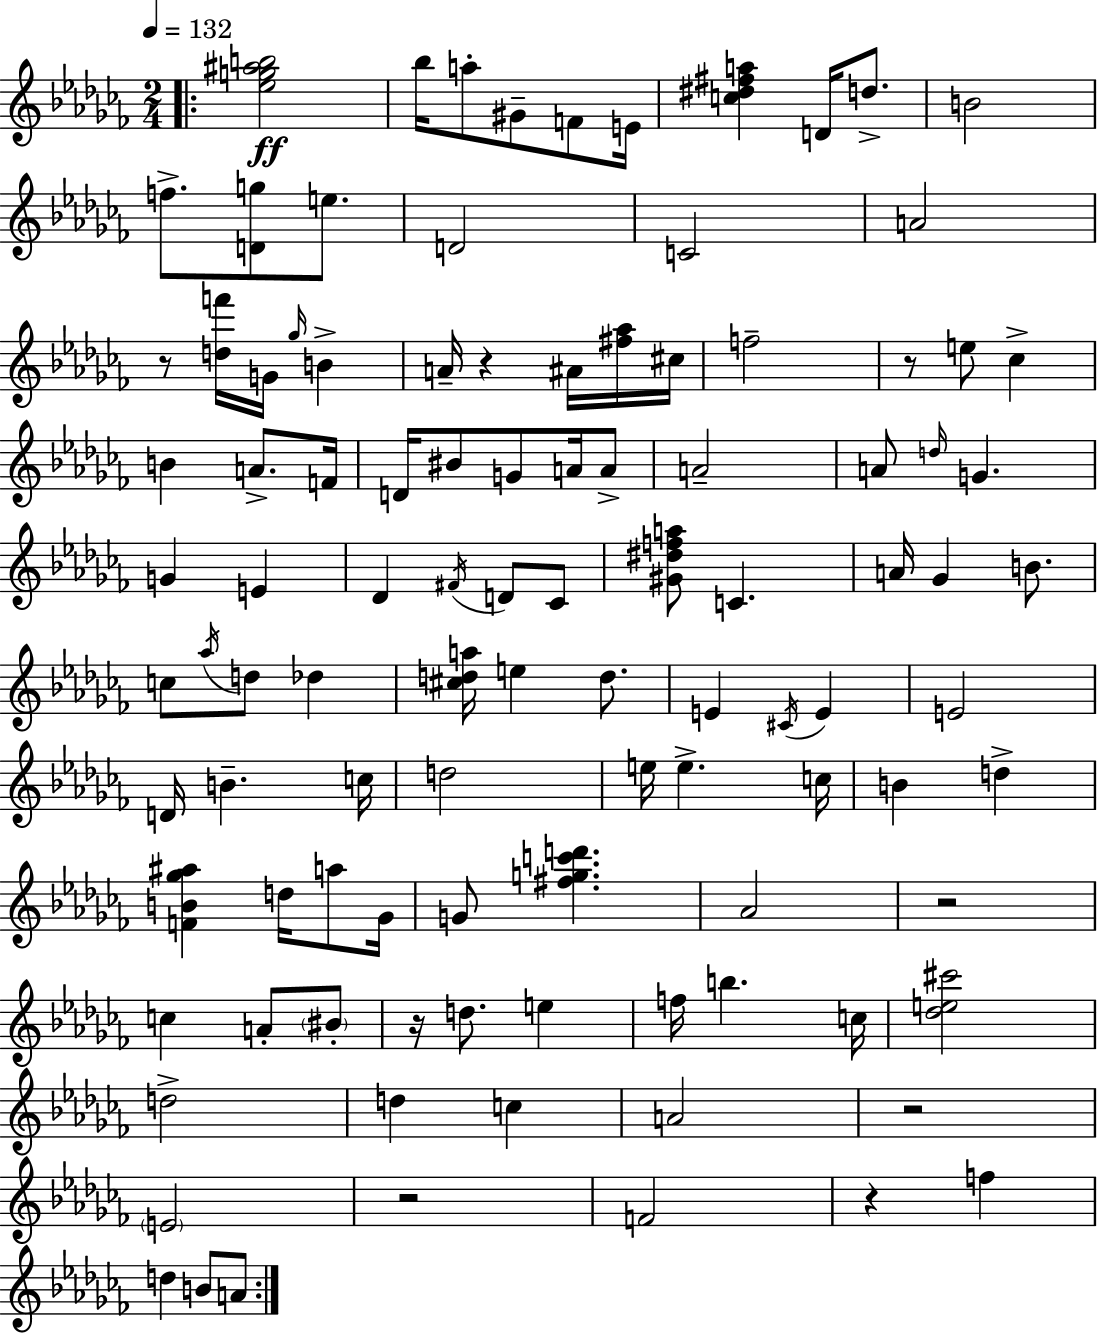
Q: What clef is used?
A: treble